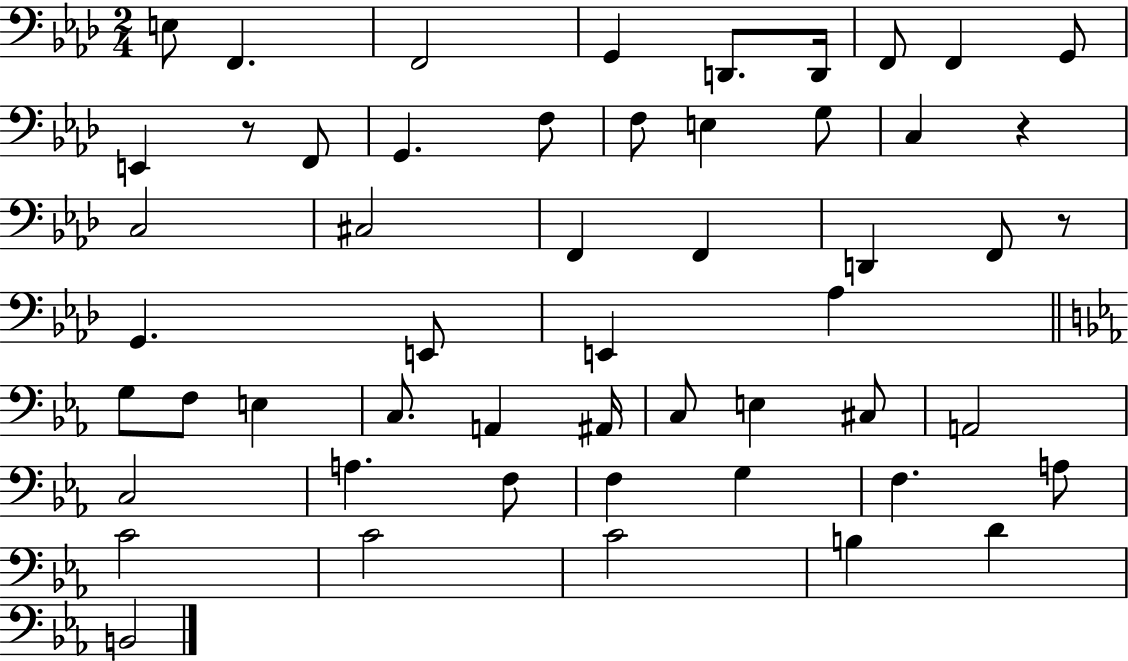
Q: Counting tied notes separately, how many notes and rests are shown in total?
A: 53